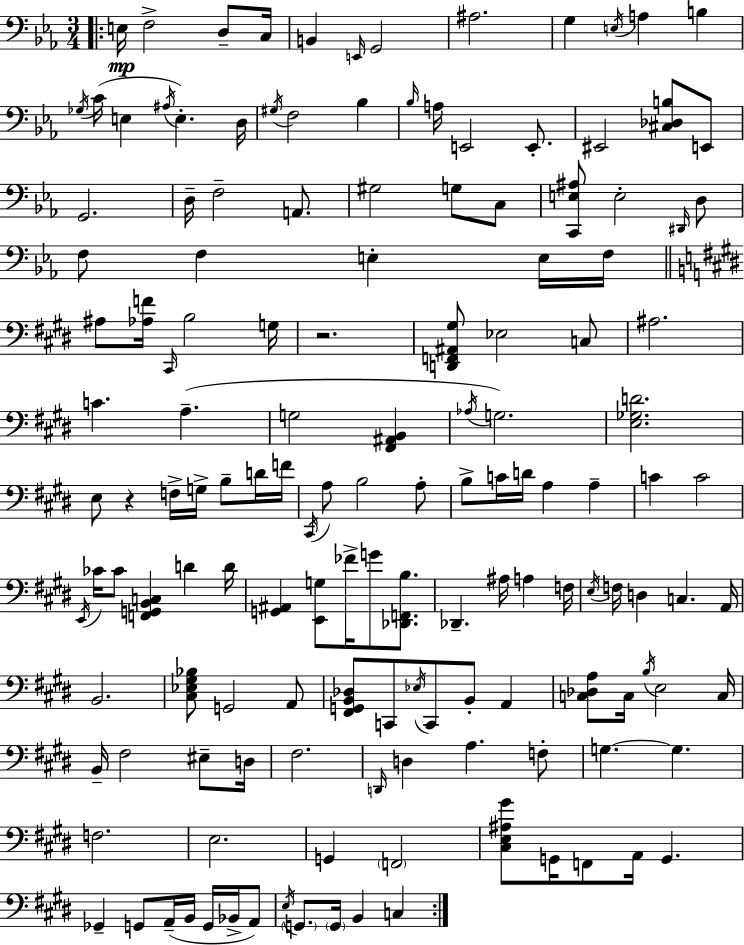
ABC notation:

X:1
T:
M:3/4
L:1/8
K:Eb clef=bass
|: !mp!=E,/2 !accent!F,4 !tenuto!D, C,/2 | =B,,2 {=E,,/2} G,,4 | ^A,6 | G,2 {/=E,/2} =A,2 =B,2 |
{/_G,/2} (C/2 =E,2 {/^A,/2} .=E,3) D,/2 | {/^G,/2} F,4 B,2 | {B,/2} =A,/2 =E,,4 .=E,,3/2 | ^E,,4 [^C,_D,=B,] =E,, |
G,,6 | !tenuto!D,/2 !tenuto!F,4 =A,,3/2 | ^G,4 =G, C, | [C,,=E,^A,] .=E,4 {^D,,/2} =D, |
F, F,2 .=E,2 =E,/2 F,/2 ||
K:E clef=bass
^A, [_A,=F]/2 {C,,/2} B,4 =G,/2 | z6 | [=D,,=F,,^A,,G,] _E,4 =C, | ^A,6 |
=C3 (!tenuto!A,3 | =G,4 [F,,^A,,B,,]2 | {/_A,/2} =G,6) | [E,_G,=D]6 |
E, z2 !accent!=F,/2 !accent!=G,/2 !tenuto!B, =D/2 =F/2 | {/C,,/2} A, B,4 .A, | !accent!B, =C/2 =D/2 A,2 !tenuto!A,2 | =C2 =C4 |
{/E,,/2} _C/2 _C [=F,,=G,,B,,=C,]2 =D2 =D/2 | [=G,,^A,,]2 [E,,=G,] !accent!_F/2 =G [_D,,=F,,B,]3/2 | !tenuto!_D,,3 ^A,/2 =A,2 =F,/2 | {/E,/2} =F,/2 =D,2 =C,3 A,,/2 |
B,,6 | [C,_E,G,_B,] =G,,4 A,, | [F,,=G,,B,,_D,] =C,, {/_E,/2} =C,, .B,, A,,2 | [=C,_D,A,] =C,/2 {/B,/2} E,4 =C,/2 |
!tenuto!B,,/2 F,4 !tenuto!^E, =D,/2 | F,6 | {=D,,/2} =D,2 A,3 .=F, | =G,3- =G,3 |
=F,6 | E,6 | =G,,2 =F,,4 | [C,E,^A,G] =G,,/2 =F,, =A,,/2 =G,,3 |
!tenuto!_G,,2 =G,, (!tenuto!A,,/2 B,,/2 =G,,/2 !accent!_B,,/2 A,,) | {/E,/2} =G,,3/2 =G,,/2 B,,2 =C,2 :|